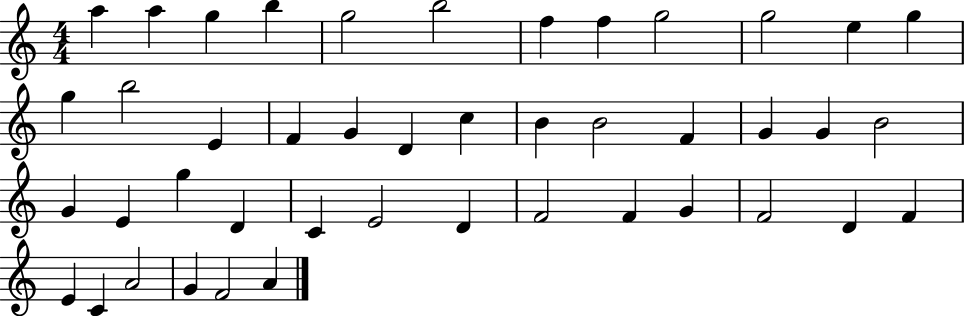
{
  \clef treble
  \numericTimeSignature
  \time 4/4
  \key c \major
  a''4 a''4 g''4 b''4 | g''2 b''2 | f''4 f''4 g''2 | g''2 e''4 g''4 | \break g''4 b''2 e'4 | f'4 g'4 d'4 c''4 | b'4 b'2 f'4 | g'4 g'4 b'2 | \break g'4 e'4 g''4 d'4 | c'4 e'2 d'4 | f'2 f'4 g'4 | f'2 d'4 f'4 | \break e'4 c'4 a'2 | g'4 f'2 a'4 | \bar "|."
}